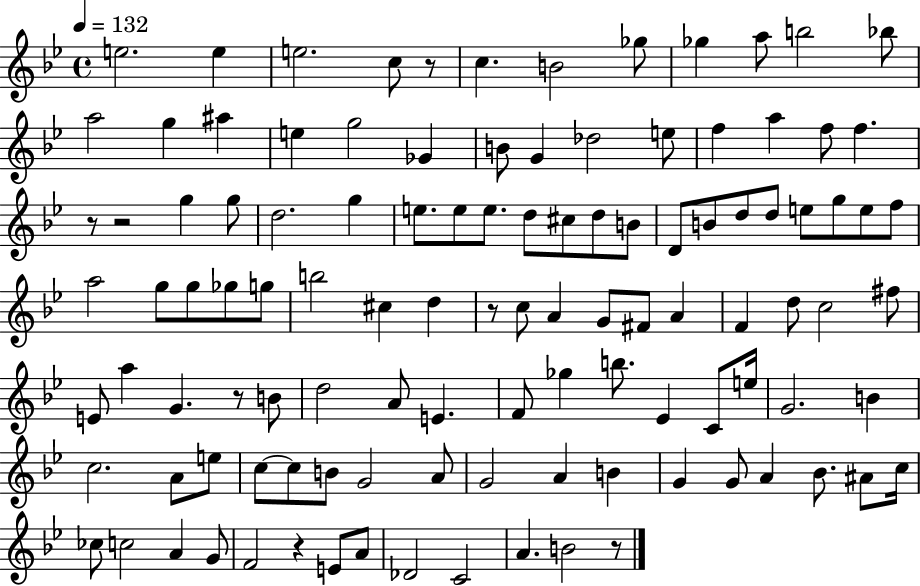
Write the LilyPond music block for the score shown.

{
  \clef treble
  \time 4/4
  \defaultTimeSignature
  \key bes \major
  \tempo 4 = 132
  e''2. e''4 | e''2. c''8 r8 | c''4. b'2 ges''8 | ges''4 a''8 b''2 bes''8 | \break a''2 g''4 ais''4 | e''4 g''2 ges'4 | b'8 g'4 des''2 e''8 | f''4 a''4 f''8 f''4. | \break r8 r2 g''4 g''8 | d''2. g''4 | e''8. e''8 e''8. d''8 cis''8 d''8 b'8 | d'8 b'8 d''8 d''8 e''8 g''8 e''8 f''8 | \break a''2 g''8 g''8 ges''8 g''8 | b''2 cis''4 d''4 | r8 c''8 a'4 g'8 fis'8 a'4 | f'4 d''8 c''2 fis''8 | \break e'8 a''4 g'4. r8 b'8 | d''2 a'8 e'4. | f'8 ges''4 b''8. ees'4 c'8 e''16 | g'2. b'4 | \break c''2. a'8 e''8 | c''8~ c''8 b'8 g'2 a'8 | g'2 a'4 b'4 | g'4 g'8 a'4 bes'8. ais'8 c''16 | \break ces''8 c''2 a'4 g'8 | f'2 r4 e'8 a'8 | des'2 c'2 | a'4. b'2 r8 | \break \bar "|."
}